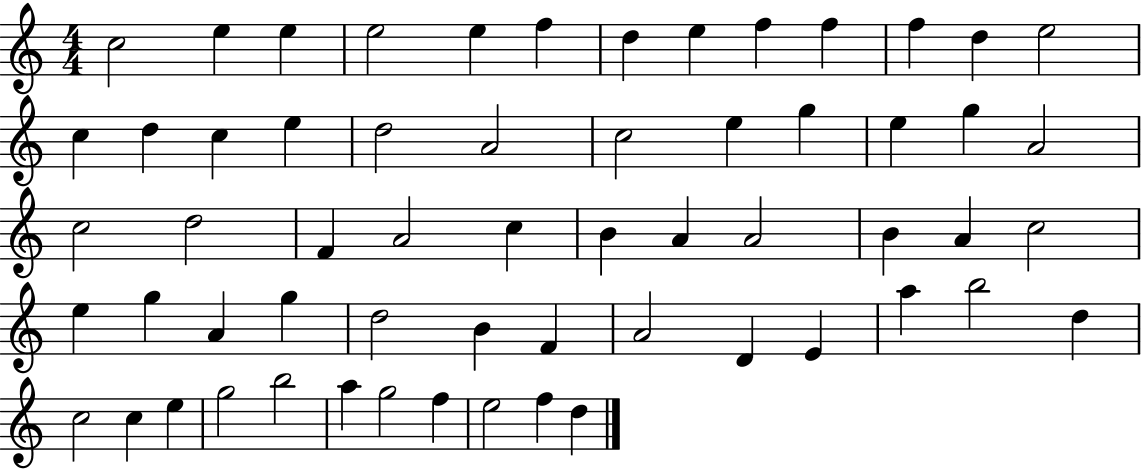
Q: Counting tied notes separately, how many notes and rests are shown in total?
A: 60